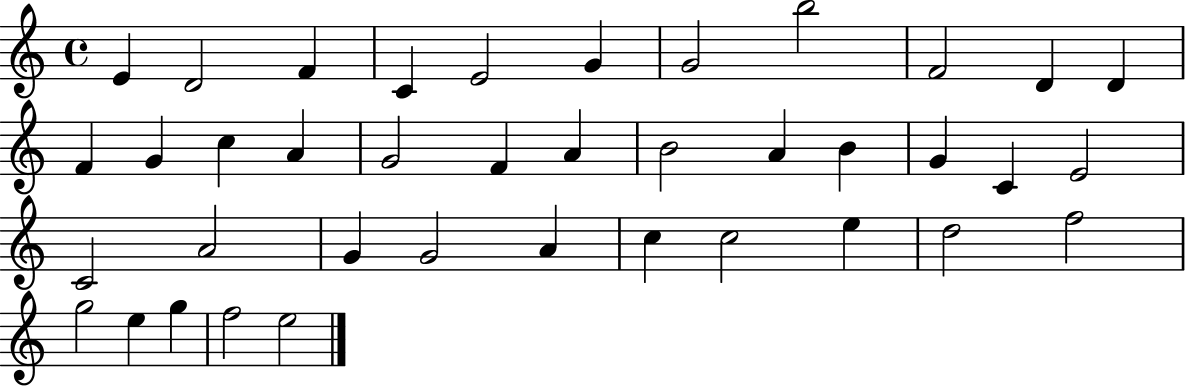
{
  \clef treble
  \time 4/4
  \defaultTimeSignature
  \key c \major
  e'4 d'2 f'4 | c'4 e'2 g'4 | g'2 b''2 | f'2 d'4 d'4 | \break f'4 g'4 c''4 a'4 | g'2 f'4 a'4 | b'2 a'4 b'4 | g'4 c'4 e'2 | \break c'2 a'2 | g'4 g'2 a'4 | c''4 c''2 e''4 | d''2 f''2 | \break g''2 e''4 g''4 | f''2 e''2 | \bar "|."
}